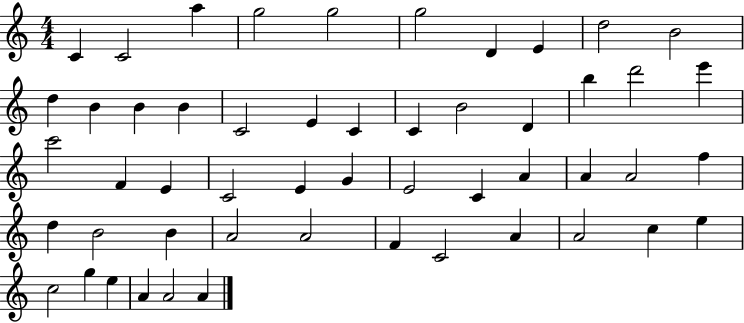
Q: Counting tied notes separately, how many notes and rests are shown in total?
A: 52